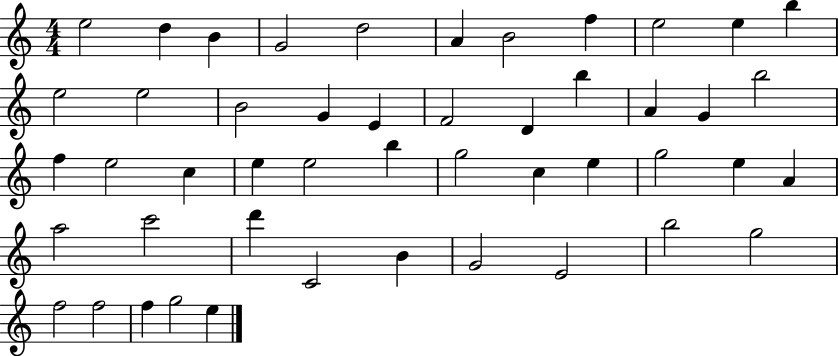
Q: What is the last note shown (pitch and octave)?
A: E5